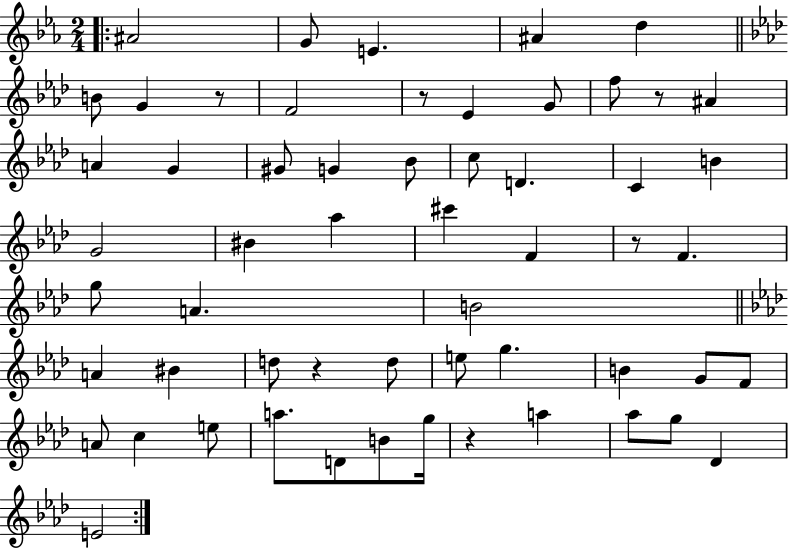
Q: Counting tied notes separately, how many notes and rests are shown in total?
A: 57